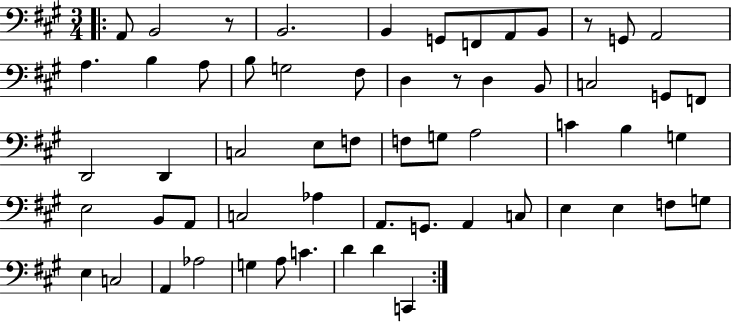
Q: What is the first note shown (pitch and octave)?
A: A2